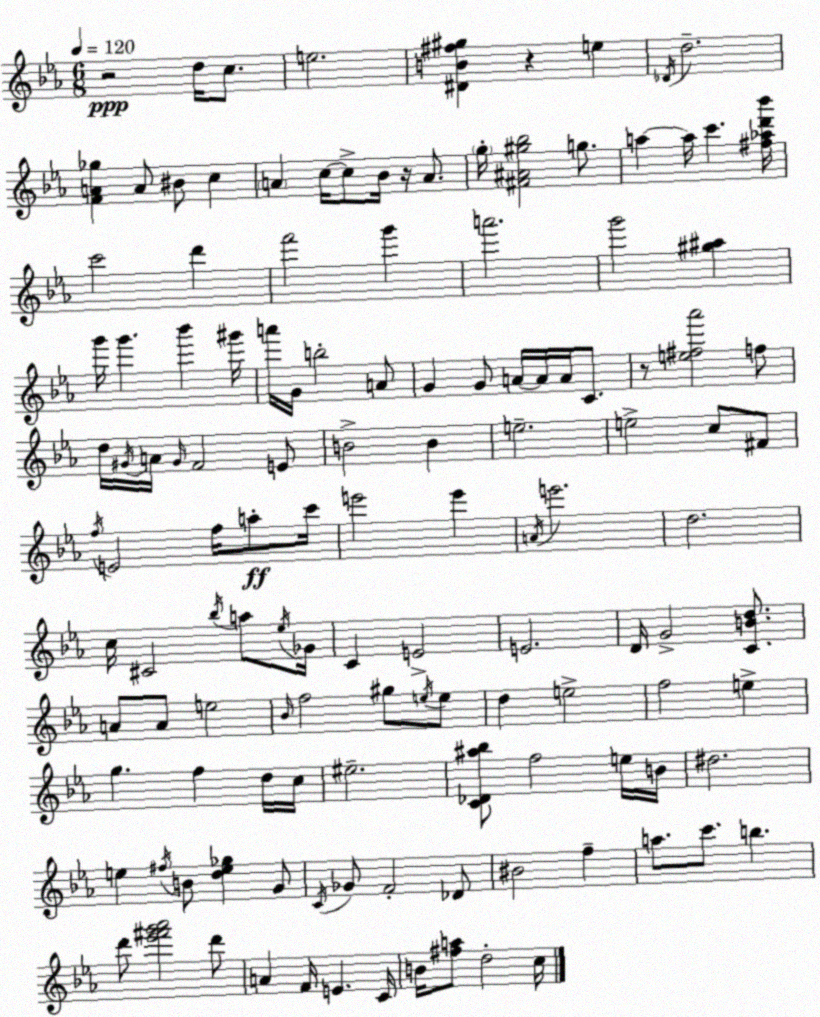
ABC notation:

X:1
T:
M:6/8
L:1/8
Q:1/4=120
K:Eb
!ppp!z4 d/2 c3/2 | =e6 | [^D=B^f^g]2 z2 =e2 | {/_D/2} !tenuto!=d6 |
[F=A_g]2 =A ^B c2 | =A2 c/2- !accent!c B/2 z/2 =A3/2 | .g/2 [^F^A^gb]4 =g3/2 | =a2- =a/2 c'3 [^f_ad'b']/2 |
c'4 d'2 | f'4 g'2 | =a'6 | g'4 [^g^a]2 |
g'/2 g'3 b'2 ^g'/2 | =a'/2 G/2 .=b4 =A | G2 G =A/2- =A/2 =A/2 C3/2 | z [=e^fa']4 =f |
d/2 {/^G/2} =A/2 {^G/2} F4 =E | !accent!=B4 =B2 | !tenuto!=e6 | !accent!=e4 c ^F |
{/f/2} =E4 f/2 !ff!.=a c'/2 | =e'4 =e'2 | {/=A/2} =e'6 | d6 |
c/2 ^C4 {/b/2} =a {/e/2} _G/2 | C2 !accent!=E4 | =E6 | D/2 !accent!G4 [C=Bd]3/2 |
=A =A =e4 | {B/2} f4 ^g {/=e/2} =e | d2 !accent!=e4 | f4 !accent!=e2 |
g3 f2 d/2 c/2 | !tenuto!^e6 | [C_D^ab] f4 =e/2 =B/2 | ^d6 |
=e2 {/^f/2} =B [d=e_g]2 =G | {/C/2} _G .F4 _D | ^B4 !tenuto!f2 | =a3/2 c'3/2 =b3 |
d' [e'^f'g'a']4 d' | =A2 F/2 =E3 C/2 | =B/2 [^f=a] .d4 c/2 |]